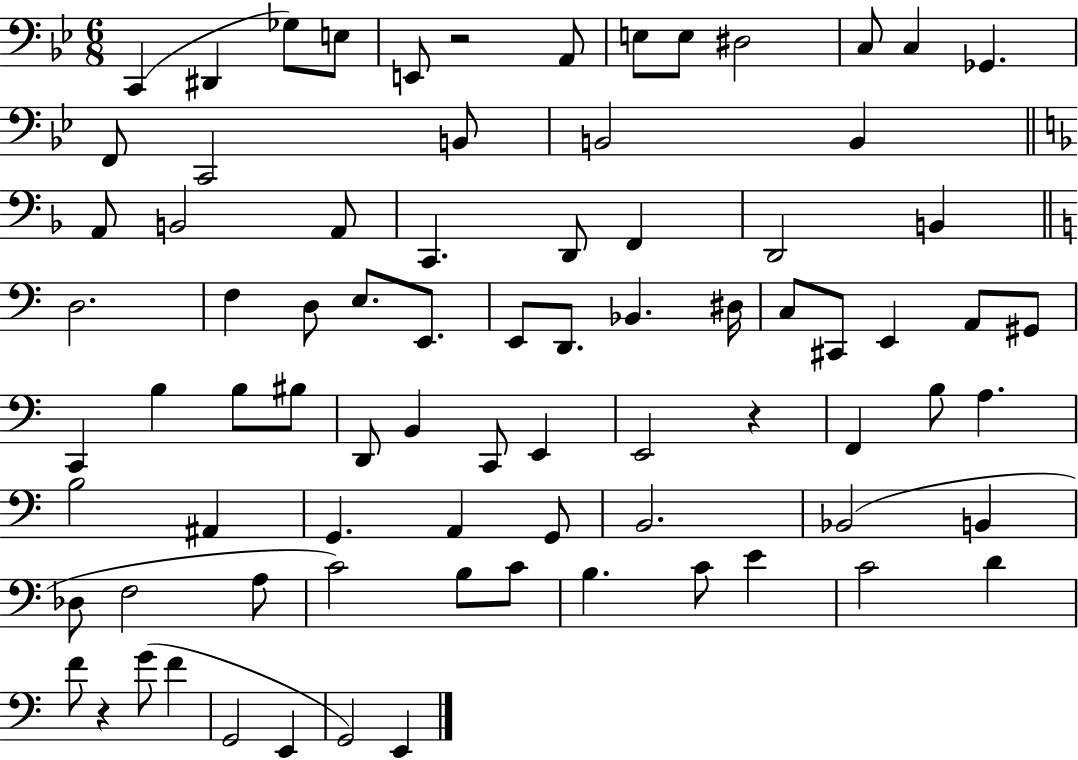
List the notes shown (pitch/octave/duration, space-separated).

C2/q D#2/q Gb3/e E3/e E2/e R/h A2/e E3/e E3/e D#3/h C3/e C3/q Gb2/q. F2/e C2/h B2/e B2/h B2/q A2/e B2/h A2/e C2/q. D2/e F2/q D2/h B2/q D3/h. F3/q D3/e E3/e. E2/e. E2/e D2/e. Bb2/q. D#3/s C3/e C#2/e E2/q A2/e G#2/e C2/q B3/q B3/e B#3/e D2/e B2/q C2/e E2/q E2/h R/q F2/q B3/e A3/q. B3/h A#2/q G2/q. A2/q G2/e B2/h. Bb2/h B2/q Db3/e F3/h A3/e C4/h B3/e C4/e B3/q. C4/e E4/q C4/h D4/q F4/e R/q G4/e F4/q G2/h E2/q G2/h E2/q